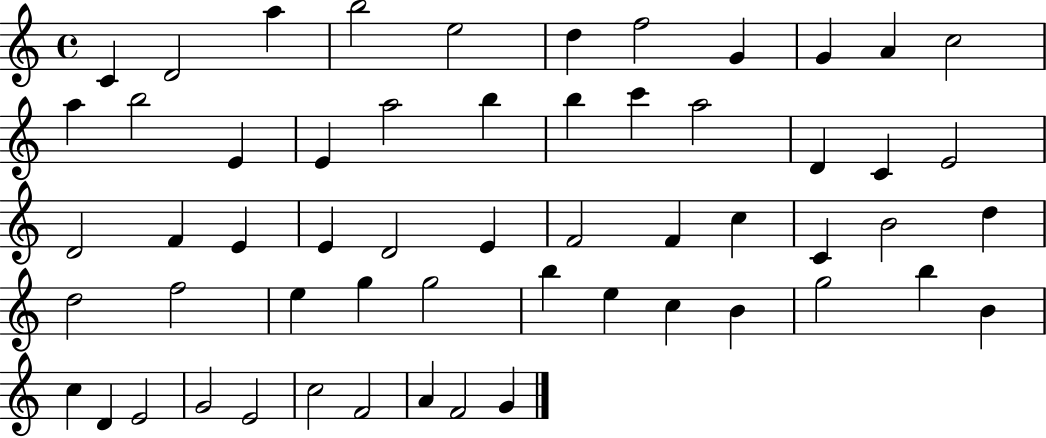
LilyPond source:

{
  \clef treble
  \time 4/4
  \defaultTimeSignature
  \key c \major
  c'4 d'2 a''4 | b''2 e''2 | d''4 f''2 g'4 | g'4 a'4 c''2 | \break a''4 b''2 e'4 | e'4 a''2 b''4 | b''4 c'''4 a''2 | d'4 c'4 e'2 | \break d'2 f'4 e'4 | e'4 d'2 e'4 | f'2 f'4 c''4 | c'4 b'2 d''4 | \break d''2 f''2 | e''4 g''4 g''2 | b''4 e''4 c''4 b'4 | g''2 b''4 b'4 | \break c''4 d'4 e'2 | g'2 e'2 | c''2 f'2 | a'4 f'2 g'4 | \break \bar "|."
}